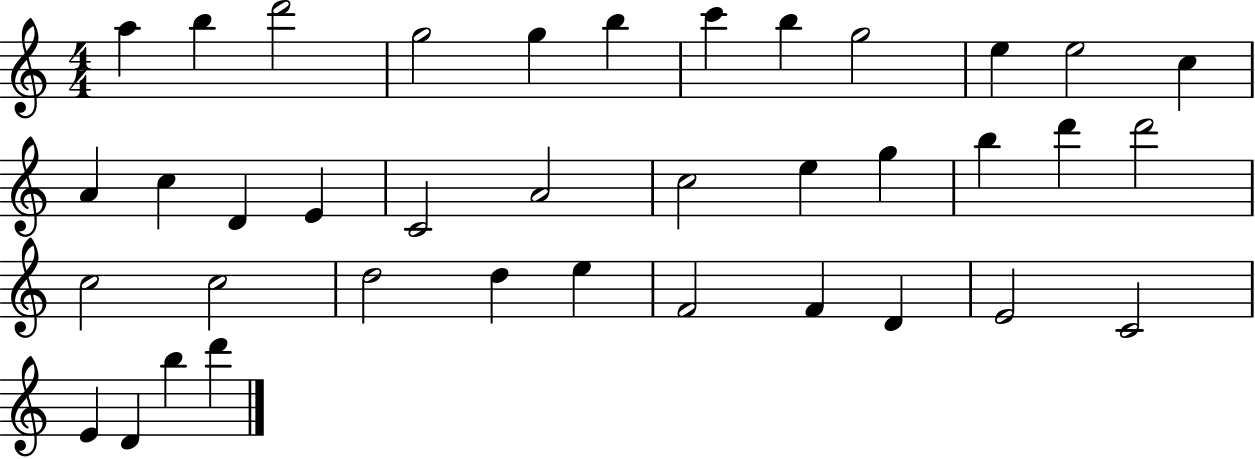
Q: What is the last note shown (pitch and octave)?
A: D6